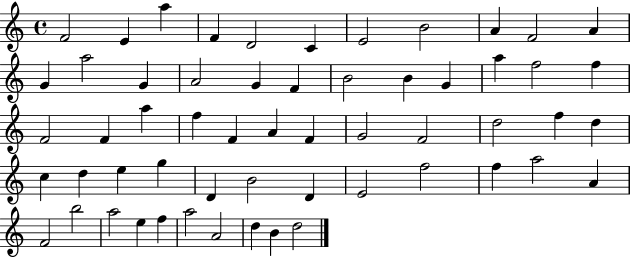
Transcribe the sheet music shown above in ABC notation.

X:1
T:
M:C
L:1/8
K:C
F4 E2 a2 | F2 D4 C2 | E4 B4 | A2 F4 A2 |
G2 a4 G2 | A4 G2 F2 | B4 B2 G2 | a2 f4 f2 |
F4 F2 a2 | f2 F2 A2 F2 | G4 F4 | d4 f2 d2 |
c2 d2 e2 g2 | D2 B4 D2 | E4 f4 | f2 a4 A2 |
F4 b4 | a4 e2 f2 | a4 A4 | d2 B2 d4 |]